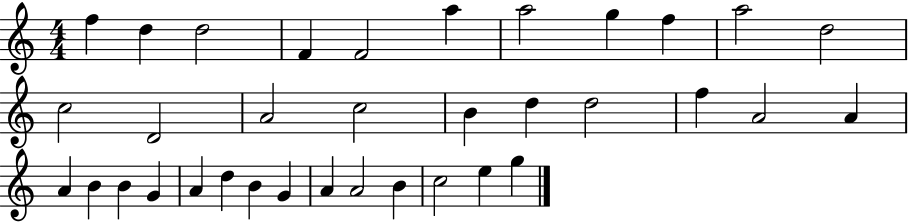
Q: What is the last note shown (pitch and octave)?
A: G5